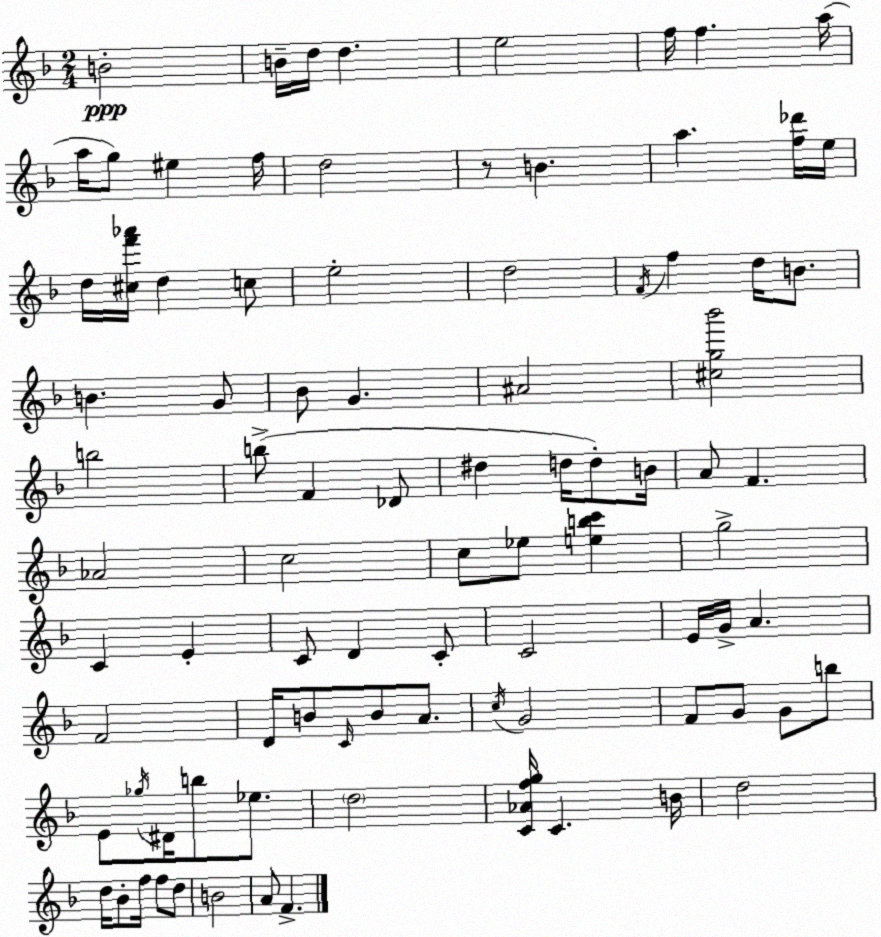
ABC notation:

X:1
T:
M:2/4
L:1/8
K:Dm
!ppp!.=B4 | !tenuto!=B/2 d/2 d3 | e4 | f/2 f3 (a/2 |
a/2 g) ^e2 f/2 | d4 | z =B3 | a3 [f_d']/2 e/2 |
d/2 [^cf'_a']/2 d2 =c | .e4 | d4 | {/F/2} f2 d/2 =B3/2 |
=B3 G | B G3 | ^A4 | [^cgb']4 |
=b4 | (!accent!=b F2 _D | ^d2 =d/2 .=d) =B/2 | A F3 |
_A4 | c4 | c _e [=e=bc']2 | !accent!g4 |
C2 .E2 | C D2 .C | C4 | E/2 !accent!G/2 A3 |
F4 | D/2 =B {C/2} =B A3/2 | {/c/2} G4 | F G G =b |
E {/_g/2} ^D/2 =b _e3/2 | d4 | [C_Afg]/2 C3 =B/2 | d4 |
d/2 .B f/2 f d | =B4 | A !accent!F3 |]